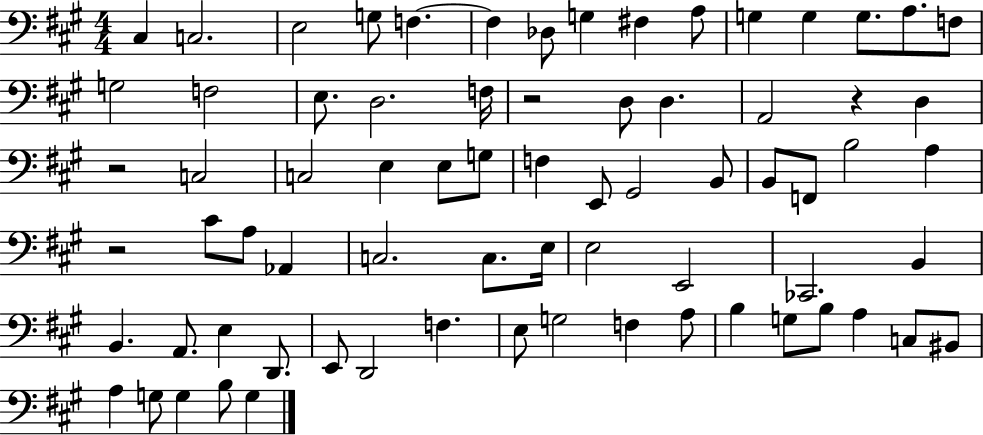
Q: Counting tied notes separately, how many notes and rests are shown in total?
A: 73